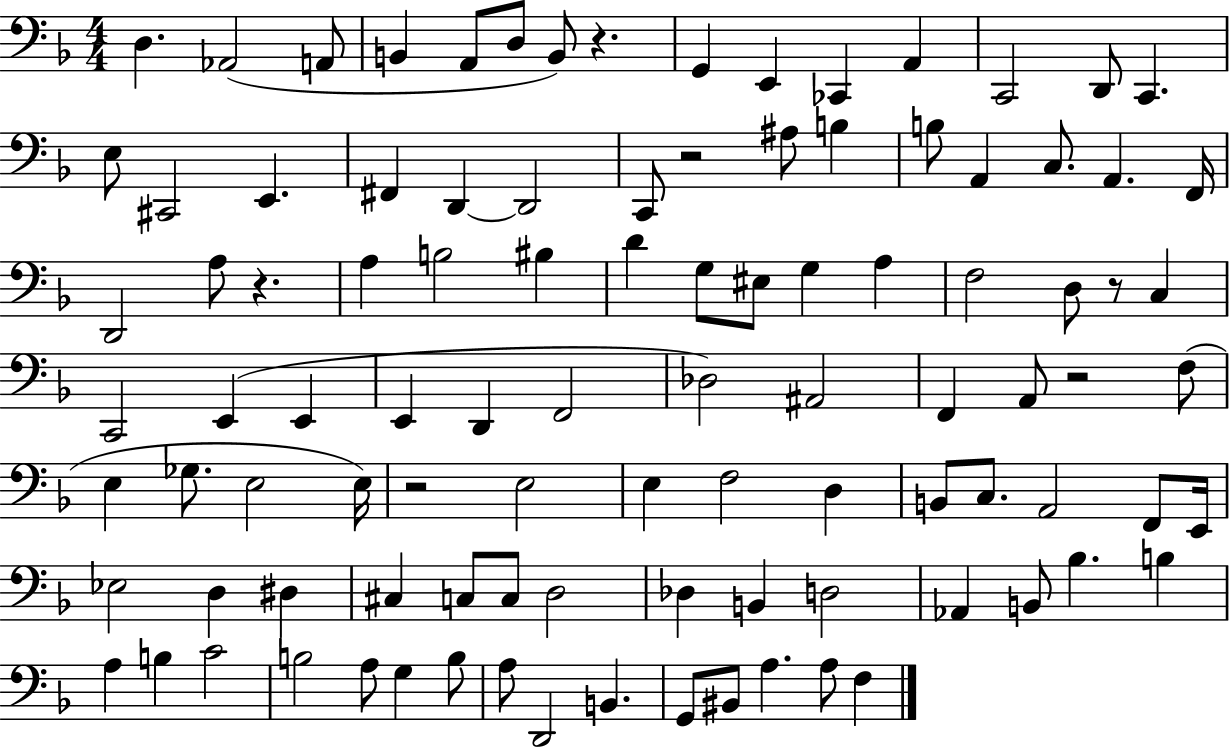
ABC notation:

X:1
T:
M:4/4
L:1/8
K:F clef=bass
D,3 (_A,,4 =A,, | =B,,2 A,, D, =B,,) z3 | G,,2 E,,2 _C,,2 A,,2 | C,,4 D,, C,,3 |
E, ^C,,4 E,,3 | ^F,,2 D,,2- D,,4 | C,, z4 ^A, =B,2 | =B, A,,2 C,3/2 A,,3 F,,/2 |
D,,4 A, z3 | A,2 =B,4 ^B,2 | D2 G, ^E, G,2 A,2 | F,4 D, z C,2 |
C,,4 (E,,2 E,,2 | E,,2 D,,2 F,,4 | _D,4) ^A,,4 | F,,2 A,, z4 (F, |
E,2 _G,3/2 E,4 E,/2) | z4 E,4 | E,2 F,4 D,2 | =B,, C,3/2 A,,4 F,, E,,/2 |
_E,4 D,2 ^D,2 | ^C,2 =C, =C, D,4 | _D,2 =B,,2 =D,4 | _A,,2 =B,, _B,3 =B,2 |
A,2 =B,2 C4 | =B,4 A, G,2 =B, | A, D,,4 =B,,3 | G,, ^B,, A,3 A, F,2 |]